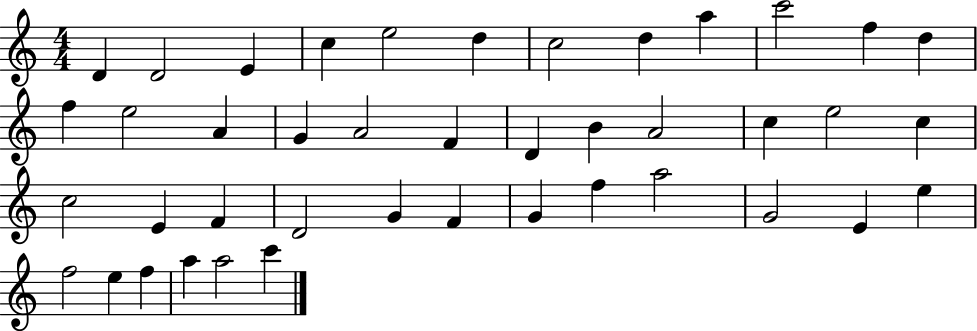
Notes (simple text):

D4/q D4/h E4/q C5/q E5/h D5/q C5/h D5/q A5/q C6/h F5/q D5/q F5/q E5/h A4/q G4/q A4/h F4/q D4/q B4/q A4/h C5/q E5/h C5/q C5/h E4/q F4/q D4/h G4/q F4/q G4/q F5/q A5/h G4/h E4/q E5/q F5/h E5/q F5/q A5/q A5/h C6/q